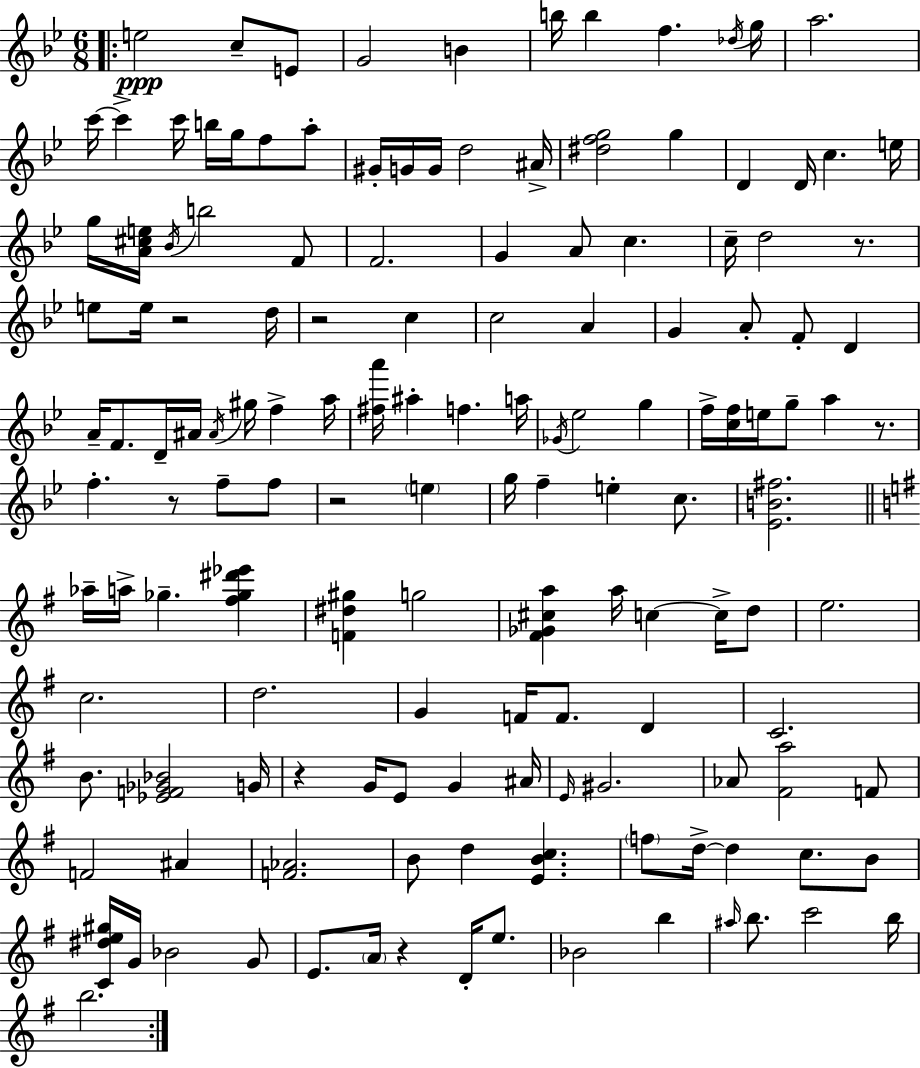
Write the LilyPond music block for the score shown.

{
  \clef treble
  \numericTimeSignature
  \time 6/8
  \key g \minor
  \repeat volta 2 { \bar ".|:" e''2\ppp c''8-- e'8 | g'2 b'4 | b''16 b''4 f''4. \acciaccatura { des''16 } g''16 | a''2. | \break c'''16~ c'''4-> c'''16 b''16 g''16 f''8 a''8-. | gis'16-. g'16 g'16 d''2 ais'16-> | <dis'' f'' g''>2 g''4 | d'4 d'16 c''4. e''16 | \break g''16 <a' cis'' e''>16 \acciaccatura { bes'16 } b''2 f'8 | f'2. | g'4 a'8 c''4. | c''16-- d''2 r8. | \break e''8 e''16 r2 d''16 | r2 c''4 | c''2 a'4 | g'4 a'8-. f'8-. d'4 | \break a'16-- f'8. d'16-- ais'16 \acciaccatura { ais'16 } gis''16 f''4-> a''16 | <fis'' a'''>16 ais''4-. f''4. a''16 | \acciaccatura { ges'16 } ees''2 g''4 | f''16-> <c'' f''>16 e''16 g''8-- a''4 r8. | \break f''4.-. r8 f''8-- f''8 | r2 \parenthesize e''4 | g''16 f''4-- e''4-. c''8. | <ees' b' fis''>2. | \break \bar "||" \break \key e \minor aes''16-- a''16-> ges''4.-- <fis'' ges'' dis''' ees'''>4 | <f' dis'' gis''>4 g''2 | <fis' ges' cis'' a''>4 a''16 c''4~ c''16-> d''8 | e''2. | \break c''2. | d''2. | g'4 f'16 f'8. d'4 | c'2. | \break b'8. <ees' f' ges' bes'>2 g'16 | r4 g'16 e'8 g'4 ais'16 | \grace { e'16 } gis'2. | aes'8 <fis' a''>2 f'8 | \break f'2 ais'4 | <f' aes'>2. | b'8 d''4 <e' b' c''>4. | \parenthesize f''8 d''16->~ d''4 c''8. b'8 | \break <c' dis'' e'' gis''>16 g'16 bes'2 g'8 | e'8. \parenthesize a'16 r4 d'16-. e''8. | bes'2 b''4 | \grace { ais''16 } b''8. c'''2 b''16 | \break b''2. | }
}